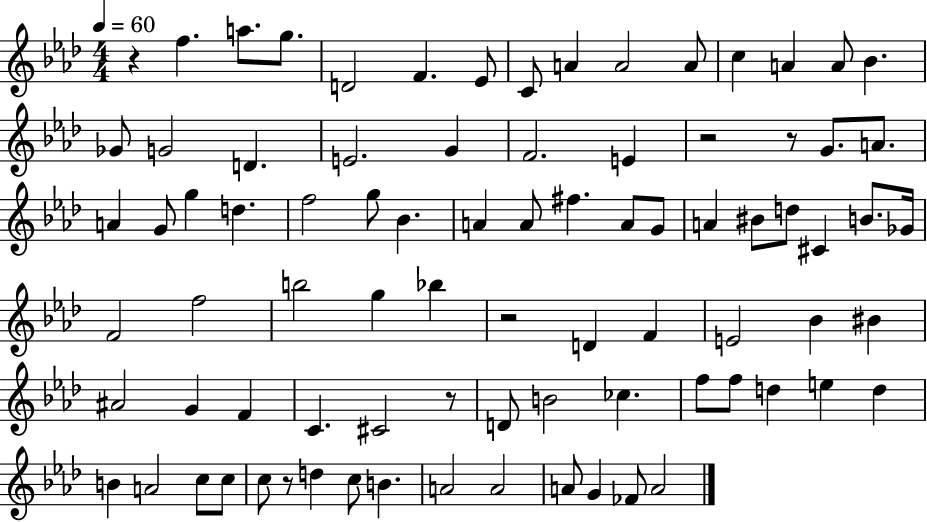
{
  \clef treble
  \numericTimeSignature
  \time 4/4
  \key aes \major
  \tempo 4 = 60
  r4 f''4. a''8. g''8. | d'2 f'4. ees'8 | c'8 a'4 a'2 a'8 | c''4 a'4 a'8 bes'4. | \break ges'8 g'2 d'4. | e'2. g'4 | f'2. e'4 | r2 r8 g'8. a'8. | \break a'4 g'8 g''4 d''4. | f''2 g''8 bes'4. | a'4 a'8 fis''4. a'8 g'8 | a'4 bis'8 d''8 cis'4 b'8. ges'16 | \break f'2 f''2 | b''2 g''4 bes''4 | r2 d'4 f'4 | e'2 bes'4 bis'4 | \break ais'2 g'4 f'4 | c'4. cis'2 r8 | d'8 b'2 ces''4. | f''8 f''8 d''4 e''4 d''4 | \break b'4 a'2 c''8 c''8 | c''8 r8 d''4 c''8 b'4. | a'2 a'2 | a'8 g'4 fes'8 a'2 | \break \bar "|."
}